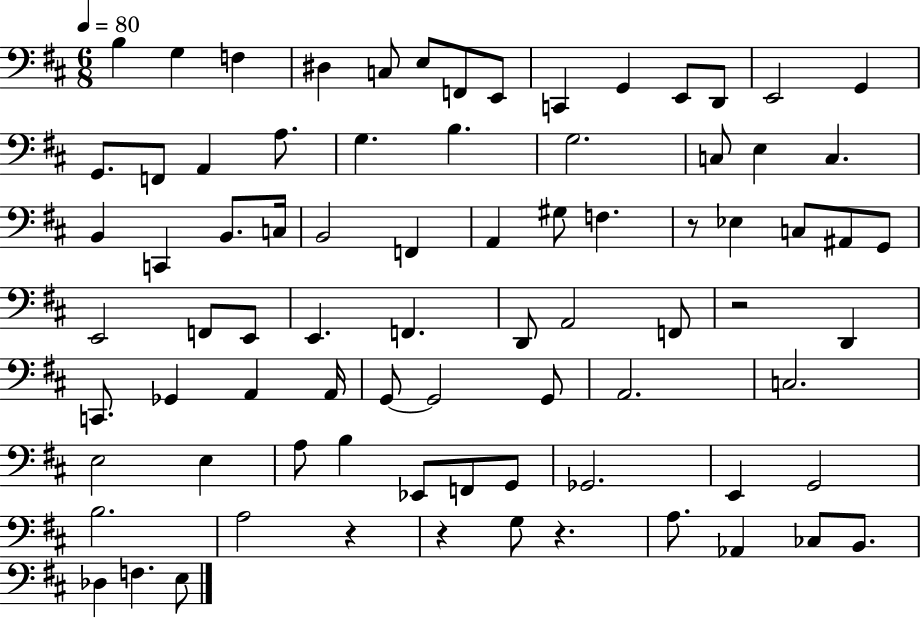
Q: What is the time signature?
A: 6/8